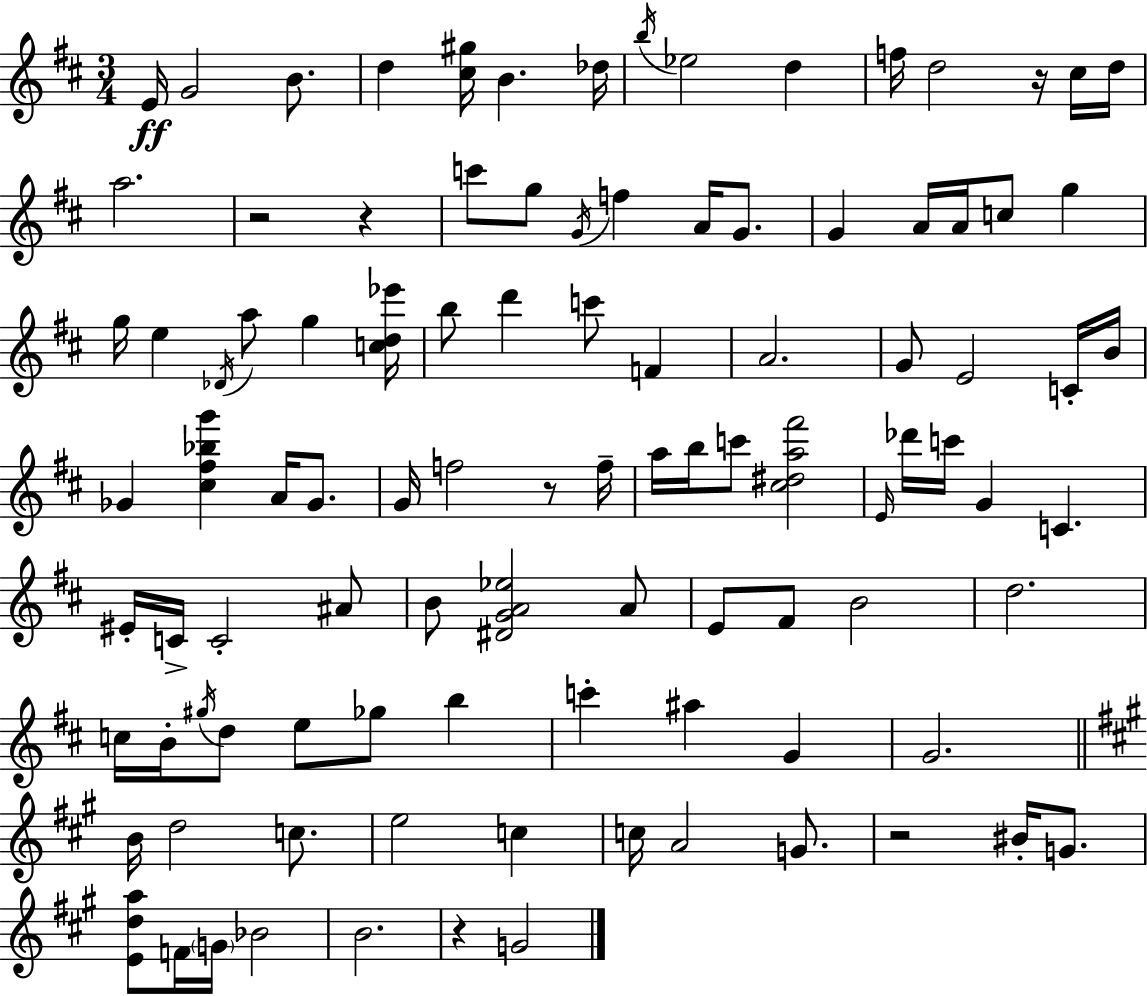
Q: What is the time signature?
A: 3/4